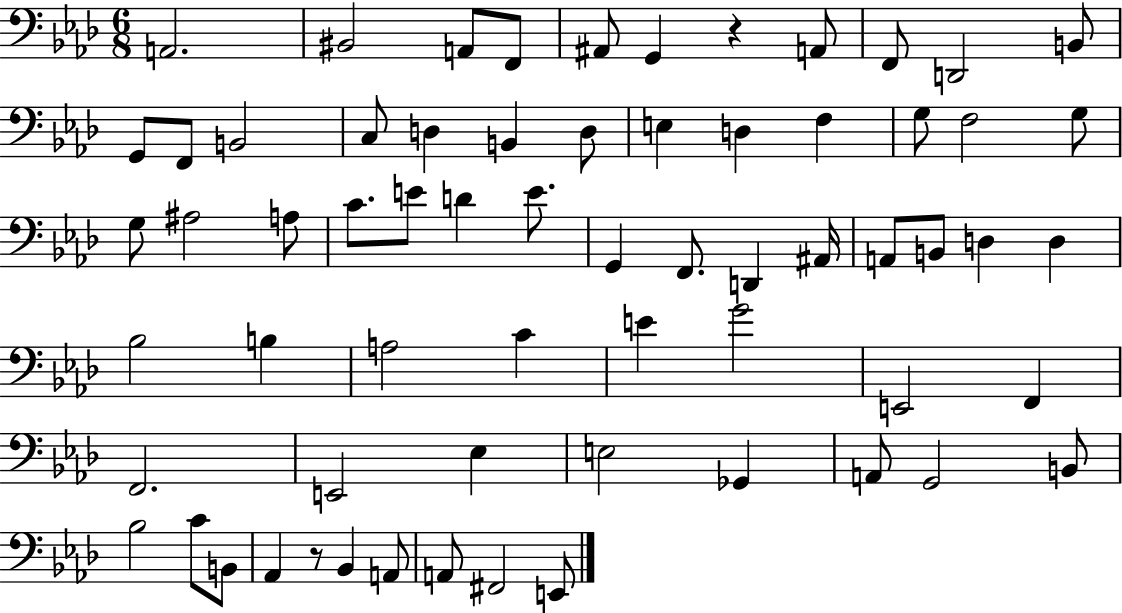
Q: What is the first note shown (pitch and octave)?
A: A2